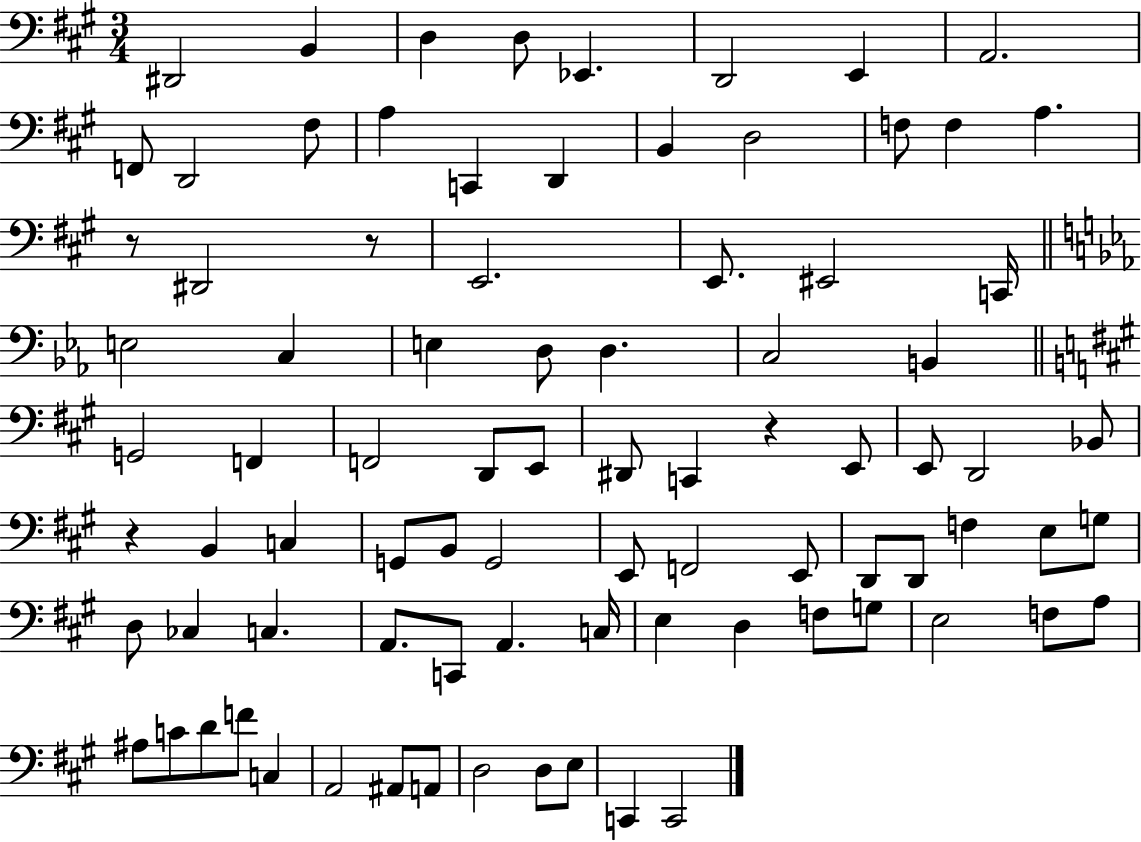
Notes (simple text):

D#2/h B2/q D3/q D3/e Eb2/q. D2/h E2/q A2/h. F2/e D2/h F#3/e A3/q C2/q D2/q B2/q D3/h F3/e F3/q A3/q. R/e D#2/h R/e E2/h. E2/e. E#2/h C2/s E3/h C3/q E3/q D3/e D3/q. C3/h B2/q G2/h F2/q F2/h D2/e E2/e D#2/e C2/q R/q E2/e E2/e D2/h Bb2/e R/q B2/q C3/q G2/e B2/e G2/h E2/e F2/h E2/e D2/e D2/e F3/q E3/e G3/e D3/e Cb3/q C3/q. A2/e. C2/e A2/q. C3/s E3/q D3/q F3/e G3/e E3/h F3/e A3/e A#3/e C4/e D4/e F4/e C3/q A2/h A#2/e A2/e D3/h D3/e E3/e C2/q C2/h